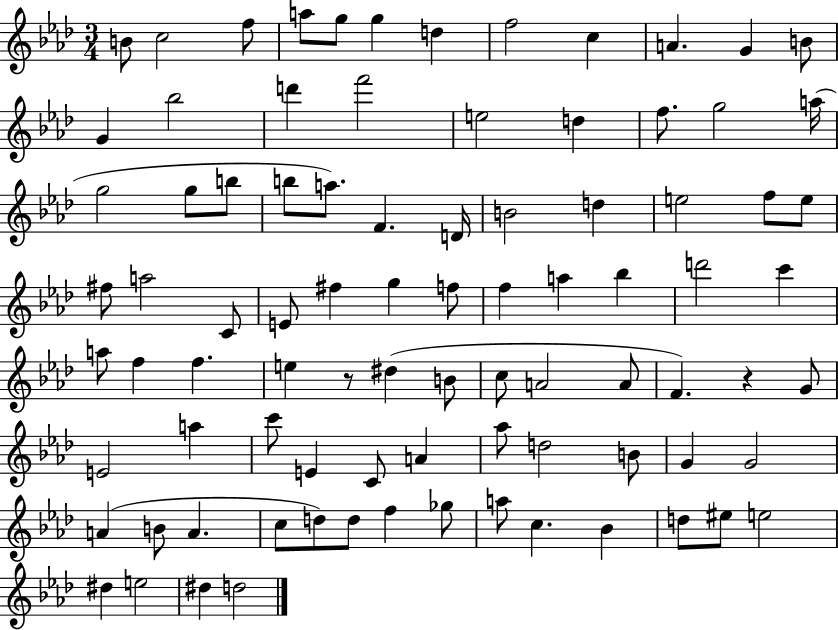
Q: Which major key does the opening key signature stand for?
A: Ab major